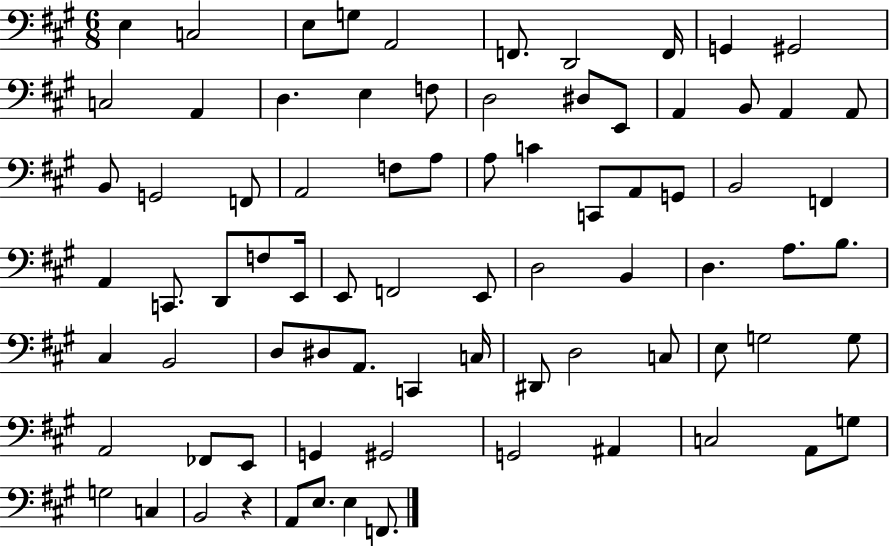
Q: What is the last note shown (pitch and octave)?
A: F2